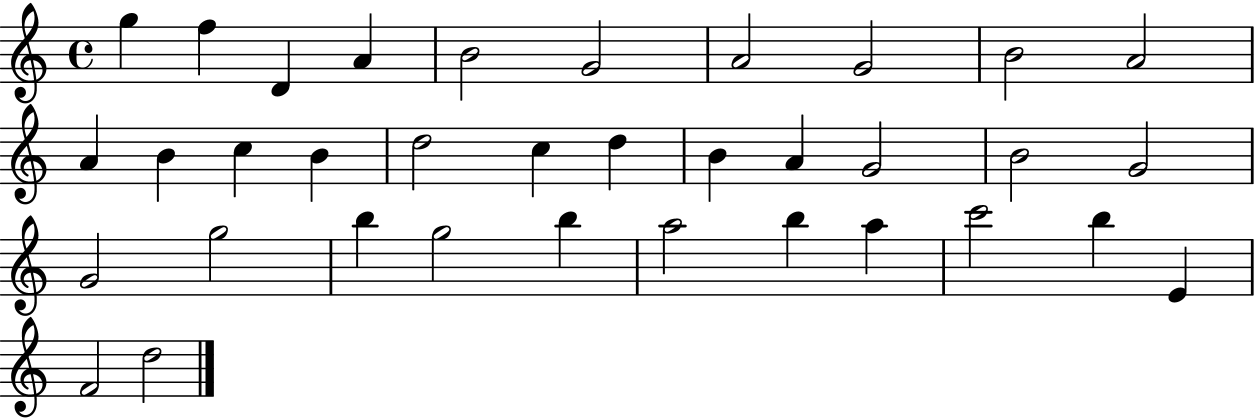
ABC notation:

X:1
T:
M:C
L:1/8
K:C
g2 f2 D2 A2 | B4 G4 | A4 G4 | B4 A4 |
A2 B2 c2 B2 | d4 c2 d2 | B2 A2 G4 | B4 G4 |
G4 g4 | b2 g4 b2 | a4 b2 a2 | c'4 b2 E2 |
F4 d4 |]